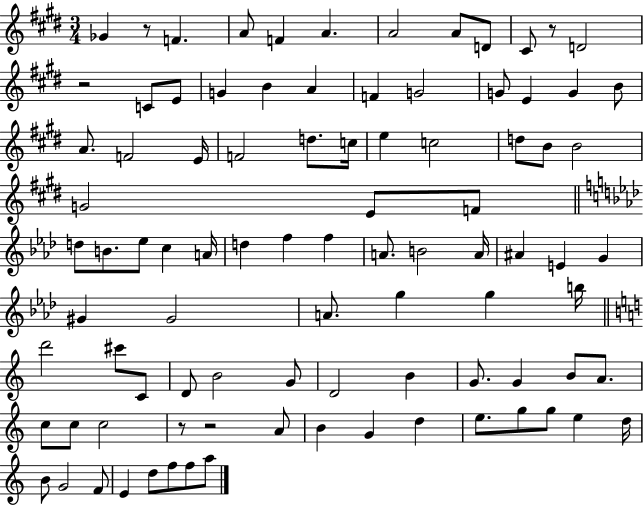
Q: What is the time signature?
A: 3/4